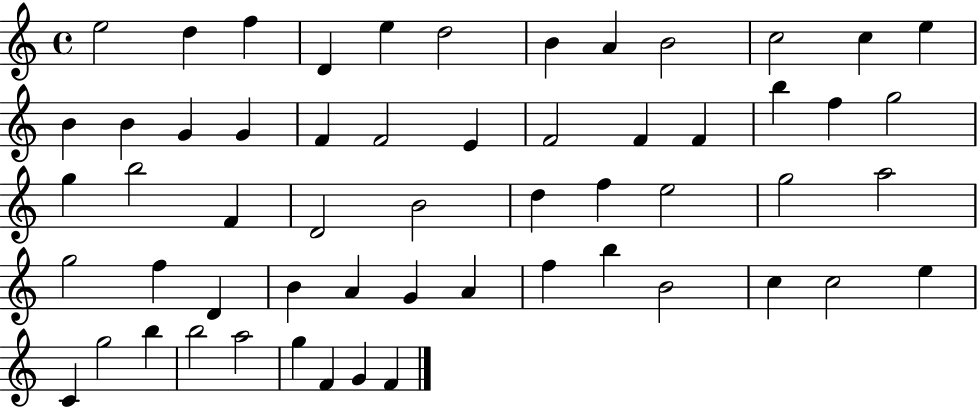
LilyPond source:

{
  \clef treble
  \time 4/4
  \defaultTimeSignature
  \key c \major
  e''2 d''4 f''4 | d'4 e''4 d''2 | b'4 a'4 b'2 | c''2 c''4 e''4 | \break b'4 b'4 g'4 g'4 | f'4 f'2 e'4 | f'2 f'4 f'4 | b''4 f''4 g''2 | \break g''4 b''2 f'4 | d'2 b'2 | d''4 f''4 e''2 | g''2 a''2 | \break g''2 f''4 d'4 | b'4 a'4 g'4 a'4 | f''4 b''4 b'2 | c''4 c''2 e''4 | \break c'4 g''2 b''4 | b''2 a''2 | g''4 f'4 g'4 f'4 | \bar "|."
}